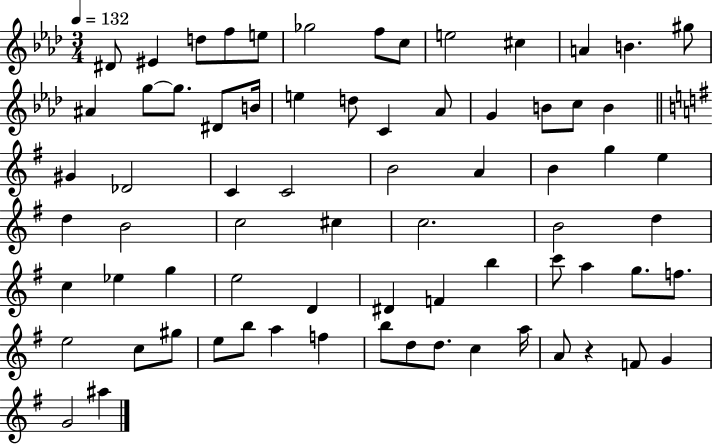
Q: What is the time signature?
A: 3/4